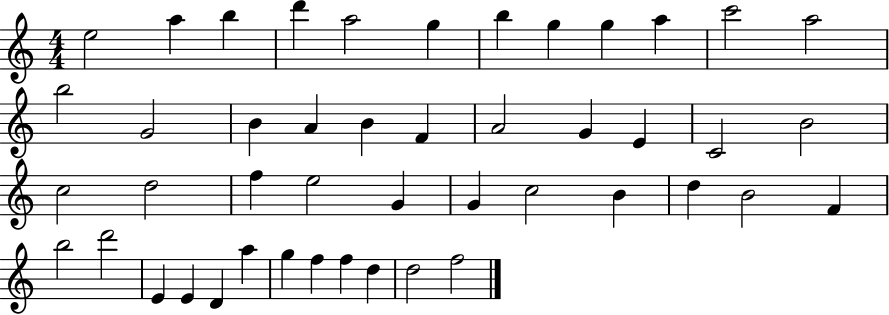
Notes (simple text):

E5/h A5/q B5/q D6/q A5/h G5/q B5/q G5/q G5/q A5/q C6/h A5/h B5/h G4/h B4/q A4/q B4/q F4/q A4/h G4/q E4/q C4/h B4/h C5/h D5/h F5/q E5/h G4/q G4/q C5/h B4/q D5/q B4/h F4/q B5/h D6/h E4/q E4/q D4/q A5/q G5/q F5/q F5/q D5/q D5/h F5/h